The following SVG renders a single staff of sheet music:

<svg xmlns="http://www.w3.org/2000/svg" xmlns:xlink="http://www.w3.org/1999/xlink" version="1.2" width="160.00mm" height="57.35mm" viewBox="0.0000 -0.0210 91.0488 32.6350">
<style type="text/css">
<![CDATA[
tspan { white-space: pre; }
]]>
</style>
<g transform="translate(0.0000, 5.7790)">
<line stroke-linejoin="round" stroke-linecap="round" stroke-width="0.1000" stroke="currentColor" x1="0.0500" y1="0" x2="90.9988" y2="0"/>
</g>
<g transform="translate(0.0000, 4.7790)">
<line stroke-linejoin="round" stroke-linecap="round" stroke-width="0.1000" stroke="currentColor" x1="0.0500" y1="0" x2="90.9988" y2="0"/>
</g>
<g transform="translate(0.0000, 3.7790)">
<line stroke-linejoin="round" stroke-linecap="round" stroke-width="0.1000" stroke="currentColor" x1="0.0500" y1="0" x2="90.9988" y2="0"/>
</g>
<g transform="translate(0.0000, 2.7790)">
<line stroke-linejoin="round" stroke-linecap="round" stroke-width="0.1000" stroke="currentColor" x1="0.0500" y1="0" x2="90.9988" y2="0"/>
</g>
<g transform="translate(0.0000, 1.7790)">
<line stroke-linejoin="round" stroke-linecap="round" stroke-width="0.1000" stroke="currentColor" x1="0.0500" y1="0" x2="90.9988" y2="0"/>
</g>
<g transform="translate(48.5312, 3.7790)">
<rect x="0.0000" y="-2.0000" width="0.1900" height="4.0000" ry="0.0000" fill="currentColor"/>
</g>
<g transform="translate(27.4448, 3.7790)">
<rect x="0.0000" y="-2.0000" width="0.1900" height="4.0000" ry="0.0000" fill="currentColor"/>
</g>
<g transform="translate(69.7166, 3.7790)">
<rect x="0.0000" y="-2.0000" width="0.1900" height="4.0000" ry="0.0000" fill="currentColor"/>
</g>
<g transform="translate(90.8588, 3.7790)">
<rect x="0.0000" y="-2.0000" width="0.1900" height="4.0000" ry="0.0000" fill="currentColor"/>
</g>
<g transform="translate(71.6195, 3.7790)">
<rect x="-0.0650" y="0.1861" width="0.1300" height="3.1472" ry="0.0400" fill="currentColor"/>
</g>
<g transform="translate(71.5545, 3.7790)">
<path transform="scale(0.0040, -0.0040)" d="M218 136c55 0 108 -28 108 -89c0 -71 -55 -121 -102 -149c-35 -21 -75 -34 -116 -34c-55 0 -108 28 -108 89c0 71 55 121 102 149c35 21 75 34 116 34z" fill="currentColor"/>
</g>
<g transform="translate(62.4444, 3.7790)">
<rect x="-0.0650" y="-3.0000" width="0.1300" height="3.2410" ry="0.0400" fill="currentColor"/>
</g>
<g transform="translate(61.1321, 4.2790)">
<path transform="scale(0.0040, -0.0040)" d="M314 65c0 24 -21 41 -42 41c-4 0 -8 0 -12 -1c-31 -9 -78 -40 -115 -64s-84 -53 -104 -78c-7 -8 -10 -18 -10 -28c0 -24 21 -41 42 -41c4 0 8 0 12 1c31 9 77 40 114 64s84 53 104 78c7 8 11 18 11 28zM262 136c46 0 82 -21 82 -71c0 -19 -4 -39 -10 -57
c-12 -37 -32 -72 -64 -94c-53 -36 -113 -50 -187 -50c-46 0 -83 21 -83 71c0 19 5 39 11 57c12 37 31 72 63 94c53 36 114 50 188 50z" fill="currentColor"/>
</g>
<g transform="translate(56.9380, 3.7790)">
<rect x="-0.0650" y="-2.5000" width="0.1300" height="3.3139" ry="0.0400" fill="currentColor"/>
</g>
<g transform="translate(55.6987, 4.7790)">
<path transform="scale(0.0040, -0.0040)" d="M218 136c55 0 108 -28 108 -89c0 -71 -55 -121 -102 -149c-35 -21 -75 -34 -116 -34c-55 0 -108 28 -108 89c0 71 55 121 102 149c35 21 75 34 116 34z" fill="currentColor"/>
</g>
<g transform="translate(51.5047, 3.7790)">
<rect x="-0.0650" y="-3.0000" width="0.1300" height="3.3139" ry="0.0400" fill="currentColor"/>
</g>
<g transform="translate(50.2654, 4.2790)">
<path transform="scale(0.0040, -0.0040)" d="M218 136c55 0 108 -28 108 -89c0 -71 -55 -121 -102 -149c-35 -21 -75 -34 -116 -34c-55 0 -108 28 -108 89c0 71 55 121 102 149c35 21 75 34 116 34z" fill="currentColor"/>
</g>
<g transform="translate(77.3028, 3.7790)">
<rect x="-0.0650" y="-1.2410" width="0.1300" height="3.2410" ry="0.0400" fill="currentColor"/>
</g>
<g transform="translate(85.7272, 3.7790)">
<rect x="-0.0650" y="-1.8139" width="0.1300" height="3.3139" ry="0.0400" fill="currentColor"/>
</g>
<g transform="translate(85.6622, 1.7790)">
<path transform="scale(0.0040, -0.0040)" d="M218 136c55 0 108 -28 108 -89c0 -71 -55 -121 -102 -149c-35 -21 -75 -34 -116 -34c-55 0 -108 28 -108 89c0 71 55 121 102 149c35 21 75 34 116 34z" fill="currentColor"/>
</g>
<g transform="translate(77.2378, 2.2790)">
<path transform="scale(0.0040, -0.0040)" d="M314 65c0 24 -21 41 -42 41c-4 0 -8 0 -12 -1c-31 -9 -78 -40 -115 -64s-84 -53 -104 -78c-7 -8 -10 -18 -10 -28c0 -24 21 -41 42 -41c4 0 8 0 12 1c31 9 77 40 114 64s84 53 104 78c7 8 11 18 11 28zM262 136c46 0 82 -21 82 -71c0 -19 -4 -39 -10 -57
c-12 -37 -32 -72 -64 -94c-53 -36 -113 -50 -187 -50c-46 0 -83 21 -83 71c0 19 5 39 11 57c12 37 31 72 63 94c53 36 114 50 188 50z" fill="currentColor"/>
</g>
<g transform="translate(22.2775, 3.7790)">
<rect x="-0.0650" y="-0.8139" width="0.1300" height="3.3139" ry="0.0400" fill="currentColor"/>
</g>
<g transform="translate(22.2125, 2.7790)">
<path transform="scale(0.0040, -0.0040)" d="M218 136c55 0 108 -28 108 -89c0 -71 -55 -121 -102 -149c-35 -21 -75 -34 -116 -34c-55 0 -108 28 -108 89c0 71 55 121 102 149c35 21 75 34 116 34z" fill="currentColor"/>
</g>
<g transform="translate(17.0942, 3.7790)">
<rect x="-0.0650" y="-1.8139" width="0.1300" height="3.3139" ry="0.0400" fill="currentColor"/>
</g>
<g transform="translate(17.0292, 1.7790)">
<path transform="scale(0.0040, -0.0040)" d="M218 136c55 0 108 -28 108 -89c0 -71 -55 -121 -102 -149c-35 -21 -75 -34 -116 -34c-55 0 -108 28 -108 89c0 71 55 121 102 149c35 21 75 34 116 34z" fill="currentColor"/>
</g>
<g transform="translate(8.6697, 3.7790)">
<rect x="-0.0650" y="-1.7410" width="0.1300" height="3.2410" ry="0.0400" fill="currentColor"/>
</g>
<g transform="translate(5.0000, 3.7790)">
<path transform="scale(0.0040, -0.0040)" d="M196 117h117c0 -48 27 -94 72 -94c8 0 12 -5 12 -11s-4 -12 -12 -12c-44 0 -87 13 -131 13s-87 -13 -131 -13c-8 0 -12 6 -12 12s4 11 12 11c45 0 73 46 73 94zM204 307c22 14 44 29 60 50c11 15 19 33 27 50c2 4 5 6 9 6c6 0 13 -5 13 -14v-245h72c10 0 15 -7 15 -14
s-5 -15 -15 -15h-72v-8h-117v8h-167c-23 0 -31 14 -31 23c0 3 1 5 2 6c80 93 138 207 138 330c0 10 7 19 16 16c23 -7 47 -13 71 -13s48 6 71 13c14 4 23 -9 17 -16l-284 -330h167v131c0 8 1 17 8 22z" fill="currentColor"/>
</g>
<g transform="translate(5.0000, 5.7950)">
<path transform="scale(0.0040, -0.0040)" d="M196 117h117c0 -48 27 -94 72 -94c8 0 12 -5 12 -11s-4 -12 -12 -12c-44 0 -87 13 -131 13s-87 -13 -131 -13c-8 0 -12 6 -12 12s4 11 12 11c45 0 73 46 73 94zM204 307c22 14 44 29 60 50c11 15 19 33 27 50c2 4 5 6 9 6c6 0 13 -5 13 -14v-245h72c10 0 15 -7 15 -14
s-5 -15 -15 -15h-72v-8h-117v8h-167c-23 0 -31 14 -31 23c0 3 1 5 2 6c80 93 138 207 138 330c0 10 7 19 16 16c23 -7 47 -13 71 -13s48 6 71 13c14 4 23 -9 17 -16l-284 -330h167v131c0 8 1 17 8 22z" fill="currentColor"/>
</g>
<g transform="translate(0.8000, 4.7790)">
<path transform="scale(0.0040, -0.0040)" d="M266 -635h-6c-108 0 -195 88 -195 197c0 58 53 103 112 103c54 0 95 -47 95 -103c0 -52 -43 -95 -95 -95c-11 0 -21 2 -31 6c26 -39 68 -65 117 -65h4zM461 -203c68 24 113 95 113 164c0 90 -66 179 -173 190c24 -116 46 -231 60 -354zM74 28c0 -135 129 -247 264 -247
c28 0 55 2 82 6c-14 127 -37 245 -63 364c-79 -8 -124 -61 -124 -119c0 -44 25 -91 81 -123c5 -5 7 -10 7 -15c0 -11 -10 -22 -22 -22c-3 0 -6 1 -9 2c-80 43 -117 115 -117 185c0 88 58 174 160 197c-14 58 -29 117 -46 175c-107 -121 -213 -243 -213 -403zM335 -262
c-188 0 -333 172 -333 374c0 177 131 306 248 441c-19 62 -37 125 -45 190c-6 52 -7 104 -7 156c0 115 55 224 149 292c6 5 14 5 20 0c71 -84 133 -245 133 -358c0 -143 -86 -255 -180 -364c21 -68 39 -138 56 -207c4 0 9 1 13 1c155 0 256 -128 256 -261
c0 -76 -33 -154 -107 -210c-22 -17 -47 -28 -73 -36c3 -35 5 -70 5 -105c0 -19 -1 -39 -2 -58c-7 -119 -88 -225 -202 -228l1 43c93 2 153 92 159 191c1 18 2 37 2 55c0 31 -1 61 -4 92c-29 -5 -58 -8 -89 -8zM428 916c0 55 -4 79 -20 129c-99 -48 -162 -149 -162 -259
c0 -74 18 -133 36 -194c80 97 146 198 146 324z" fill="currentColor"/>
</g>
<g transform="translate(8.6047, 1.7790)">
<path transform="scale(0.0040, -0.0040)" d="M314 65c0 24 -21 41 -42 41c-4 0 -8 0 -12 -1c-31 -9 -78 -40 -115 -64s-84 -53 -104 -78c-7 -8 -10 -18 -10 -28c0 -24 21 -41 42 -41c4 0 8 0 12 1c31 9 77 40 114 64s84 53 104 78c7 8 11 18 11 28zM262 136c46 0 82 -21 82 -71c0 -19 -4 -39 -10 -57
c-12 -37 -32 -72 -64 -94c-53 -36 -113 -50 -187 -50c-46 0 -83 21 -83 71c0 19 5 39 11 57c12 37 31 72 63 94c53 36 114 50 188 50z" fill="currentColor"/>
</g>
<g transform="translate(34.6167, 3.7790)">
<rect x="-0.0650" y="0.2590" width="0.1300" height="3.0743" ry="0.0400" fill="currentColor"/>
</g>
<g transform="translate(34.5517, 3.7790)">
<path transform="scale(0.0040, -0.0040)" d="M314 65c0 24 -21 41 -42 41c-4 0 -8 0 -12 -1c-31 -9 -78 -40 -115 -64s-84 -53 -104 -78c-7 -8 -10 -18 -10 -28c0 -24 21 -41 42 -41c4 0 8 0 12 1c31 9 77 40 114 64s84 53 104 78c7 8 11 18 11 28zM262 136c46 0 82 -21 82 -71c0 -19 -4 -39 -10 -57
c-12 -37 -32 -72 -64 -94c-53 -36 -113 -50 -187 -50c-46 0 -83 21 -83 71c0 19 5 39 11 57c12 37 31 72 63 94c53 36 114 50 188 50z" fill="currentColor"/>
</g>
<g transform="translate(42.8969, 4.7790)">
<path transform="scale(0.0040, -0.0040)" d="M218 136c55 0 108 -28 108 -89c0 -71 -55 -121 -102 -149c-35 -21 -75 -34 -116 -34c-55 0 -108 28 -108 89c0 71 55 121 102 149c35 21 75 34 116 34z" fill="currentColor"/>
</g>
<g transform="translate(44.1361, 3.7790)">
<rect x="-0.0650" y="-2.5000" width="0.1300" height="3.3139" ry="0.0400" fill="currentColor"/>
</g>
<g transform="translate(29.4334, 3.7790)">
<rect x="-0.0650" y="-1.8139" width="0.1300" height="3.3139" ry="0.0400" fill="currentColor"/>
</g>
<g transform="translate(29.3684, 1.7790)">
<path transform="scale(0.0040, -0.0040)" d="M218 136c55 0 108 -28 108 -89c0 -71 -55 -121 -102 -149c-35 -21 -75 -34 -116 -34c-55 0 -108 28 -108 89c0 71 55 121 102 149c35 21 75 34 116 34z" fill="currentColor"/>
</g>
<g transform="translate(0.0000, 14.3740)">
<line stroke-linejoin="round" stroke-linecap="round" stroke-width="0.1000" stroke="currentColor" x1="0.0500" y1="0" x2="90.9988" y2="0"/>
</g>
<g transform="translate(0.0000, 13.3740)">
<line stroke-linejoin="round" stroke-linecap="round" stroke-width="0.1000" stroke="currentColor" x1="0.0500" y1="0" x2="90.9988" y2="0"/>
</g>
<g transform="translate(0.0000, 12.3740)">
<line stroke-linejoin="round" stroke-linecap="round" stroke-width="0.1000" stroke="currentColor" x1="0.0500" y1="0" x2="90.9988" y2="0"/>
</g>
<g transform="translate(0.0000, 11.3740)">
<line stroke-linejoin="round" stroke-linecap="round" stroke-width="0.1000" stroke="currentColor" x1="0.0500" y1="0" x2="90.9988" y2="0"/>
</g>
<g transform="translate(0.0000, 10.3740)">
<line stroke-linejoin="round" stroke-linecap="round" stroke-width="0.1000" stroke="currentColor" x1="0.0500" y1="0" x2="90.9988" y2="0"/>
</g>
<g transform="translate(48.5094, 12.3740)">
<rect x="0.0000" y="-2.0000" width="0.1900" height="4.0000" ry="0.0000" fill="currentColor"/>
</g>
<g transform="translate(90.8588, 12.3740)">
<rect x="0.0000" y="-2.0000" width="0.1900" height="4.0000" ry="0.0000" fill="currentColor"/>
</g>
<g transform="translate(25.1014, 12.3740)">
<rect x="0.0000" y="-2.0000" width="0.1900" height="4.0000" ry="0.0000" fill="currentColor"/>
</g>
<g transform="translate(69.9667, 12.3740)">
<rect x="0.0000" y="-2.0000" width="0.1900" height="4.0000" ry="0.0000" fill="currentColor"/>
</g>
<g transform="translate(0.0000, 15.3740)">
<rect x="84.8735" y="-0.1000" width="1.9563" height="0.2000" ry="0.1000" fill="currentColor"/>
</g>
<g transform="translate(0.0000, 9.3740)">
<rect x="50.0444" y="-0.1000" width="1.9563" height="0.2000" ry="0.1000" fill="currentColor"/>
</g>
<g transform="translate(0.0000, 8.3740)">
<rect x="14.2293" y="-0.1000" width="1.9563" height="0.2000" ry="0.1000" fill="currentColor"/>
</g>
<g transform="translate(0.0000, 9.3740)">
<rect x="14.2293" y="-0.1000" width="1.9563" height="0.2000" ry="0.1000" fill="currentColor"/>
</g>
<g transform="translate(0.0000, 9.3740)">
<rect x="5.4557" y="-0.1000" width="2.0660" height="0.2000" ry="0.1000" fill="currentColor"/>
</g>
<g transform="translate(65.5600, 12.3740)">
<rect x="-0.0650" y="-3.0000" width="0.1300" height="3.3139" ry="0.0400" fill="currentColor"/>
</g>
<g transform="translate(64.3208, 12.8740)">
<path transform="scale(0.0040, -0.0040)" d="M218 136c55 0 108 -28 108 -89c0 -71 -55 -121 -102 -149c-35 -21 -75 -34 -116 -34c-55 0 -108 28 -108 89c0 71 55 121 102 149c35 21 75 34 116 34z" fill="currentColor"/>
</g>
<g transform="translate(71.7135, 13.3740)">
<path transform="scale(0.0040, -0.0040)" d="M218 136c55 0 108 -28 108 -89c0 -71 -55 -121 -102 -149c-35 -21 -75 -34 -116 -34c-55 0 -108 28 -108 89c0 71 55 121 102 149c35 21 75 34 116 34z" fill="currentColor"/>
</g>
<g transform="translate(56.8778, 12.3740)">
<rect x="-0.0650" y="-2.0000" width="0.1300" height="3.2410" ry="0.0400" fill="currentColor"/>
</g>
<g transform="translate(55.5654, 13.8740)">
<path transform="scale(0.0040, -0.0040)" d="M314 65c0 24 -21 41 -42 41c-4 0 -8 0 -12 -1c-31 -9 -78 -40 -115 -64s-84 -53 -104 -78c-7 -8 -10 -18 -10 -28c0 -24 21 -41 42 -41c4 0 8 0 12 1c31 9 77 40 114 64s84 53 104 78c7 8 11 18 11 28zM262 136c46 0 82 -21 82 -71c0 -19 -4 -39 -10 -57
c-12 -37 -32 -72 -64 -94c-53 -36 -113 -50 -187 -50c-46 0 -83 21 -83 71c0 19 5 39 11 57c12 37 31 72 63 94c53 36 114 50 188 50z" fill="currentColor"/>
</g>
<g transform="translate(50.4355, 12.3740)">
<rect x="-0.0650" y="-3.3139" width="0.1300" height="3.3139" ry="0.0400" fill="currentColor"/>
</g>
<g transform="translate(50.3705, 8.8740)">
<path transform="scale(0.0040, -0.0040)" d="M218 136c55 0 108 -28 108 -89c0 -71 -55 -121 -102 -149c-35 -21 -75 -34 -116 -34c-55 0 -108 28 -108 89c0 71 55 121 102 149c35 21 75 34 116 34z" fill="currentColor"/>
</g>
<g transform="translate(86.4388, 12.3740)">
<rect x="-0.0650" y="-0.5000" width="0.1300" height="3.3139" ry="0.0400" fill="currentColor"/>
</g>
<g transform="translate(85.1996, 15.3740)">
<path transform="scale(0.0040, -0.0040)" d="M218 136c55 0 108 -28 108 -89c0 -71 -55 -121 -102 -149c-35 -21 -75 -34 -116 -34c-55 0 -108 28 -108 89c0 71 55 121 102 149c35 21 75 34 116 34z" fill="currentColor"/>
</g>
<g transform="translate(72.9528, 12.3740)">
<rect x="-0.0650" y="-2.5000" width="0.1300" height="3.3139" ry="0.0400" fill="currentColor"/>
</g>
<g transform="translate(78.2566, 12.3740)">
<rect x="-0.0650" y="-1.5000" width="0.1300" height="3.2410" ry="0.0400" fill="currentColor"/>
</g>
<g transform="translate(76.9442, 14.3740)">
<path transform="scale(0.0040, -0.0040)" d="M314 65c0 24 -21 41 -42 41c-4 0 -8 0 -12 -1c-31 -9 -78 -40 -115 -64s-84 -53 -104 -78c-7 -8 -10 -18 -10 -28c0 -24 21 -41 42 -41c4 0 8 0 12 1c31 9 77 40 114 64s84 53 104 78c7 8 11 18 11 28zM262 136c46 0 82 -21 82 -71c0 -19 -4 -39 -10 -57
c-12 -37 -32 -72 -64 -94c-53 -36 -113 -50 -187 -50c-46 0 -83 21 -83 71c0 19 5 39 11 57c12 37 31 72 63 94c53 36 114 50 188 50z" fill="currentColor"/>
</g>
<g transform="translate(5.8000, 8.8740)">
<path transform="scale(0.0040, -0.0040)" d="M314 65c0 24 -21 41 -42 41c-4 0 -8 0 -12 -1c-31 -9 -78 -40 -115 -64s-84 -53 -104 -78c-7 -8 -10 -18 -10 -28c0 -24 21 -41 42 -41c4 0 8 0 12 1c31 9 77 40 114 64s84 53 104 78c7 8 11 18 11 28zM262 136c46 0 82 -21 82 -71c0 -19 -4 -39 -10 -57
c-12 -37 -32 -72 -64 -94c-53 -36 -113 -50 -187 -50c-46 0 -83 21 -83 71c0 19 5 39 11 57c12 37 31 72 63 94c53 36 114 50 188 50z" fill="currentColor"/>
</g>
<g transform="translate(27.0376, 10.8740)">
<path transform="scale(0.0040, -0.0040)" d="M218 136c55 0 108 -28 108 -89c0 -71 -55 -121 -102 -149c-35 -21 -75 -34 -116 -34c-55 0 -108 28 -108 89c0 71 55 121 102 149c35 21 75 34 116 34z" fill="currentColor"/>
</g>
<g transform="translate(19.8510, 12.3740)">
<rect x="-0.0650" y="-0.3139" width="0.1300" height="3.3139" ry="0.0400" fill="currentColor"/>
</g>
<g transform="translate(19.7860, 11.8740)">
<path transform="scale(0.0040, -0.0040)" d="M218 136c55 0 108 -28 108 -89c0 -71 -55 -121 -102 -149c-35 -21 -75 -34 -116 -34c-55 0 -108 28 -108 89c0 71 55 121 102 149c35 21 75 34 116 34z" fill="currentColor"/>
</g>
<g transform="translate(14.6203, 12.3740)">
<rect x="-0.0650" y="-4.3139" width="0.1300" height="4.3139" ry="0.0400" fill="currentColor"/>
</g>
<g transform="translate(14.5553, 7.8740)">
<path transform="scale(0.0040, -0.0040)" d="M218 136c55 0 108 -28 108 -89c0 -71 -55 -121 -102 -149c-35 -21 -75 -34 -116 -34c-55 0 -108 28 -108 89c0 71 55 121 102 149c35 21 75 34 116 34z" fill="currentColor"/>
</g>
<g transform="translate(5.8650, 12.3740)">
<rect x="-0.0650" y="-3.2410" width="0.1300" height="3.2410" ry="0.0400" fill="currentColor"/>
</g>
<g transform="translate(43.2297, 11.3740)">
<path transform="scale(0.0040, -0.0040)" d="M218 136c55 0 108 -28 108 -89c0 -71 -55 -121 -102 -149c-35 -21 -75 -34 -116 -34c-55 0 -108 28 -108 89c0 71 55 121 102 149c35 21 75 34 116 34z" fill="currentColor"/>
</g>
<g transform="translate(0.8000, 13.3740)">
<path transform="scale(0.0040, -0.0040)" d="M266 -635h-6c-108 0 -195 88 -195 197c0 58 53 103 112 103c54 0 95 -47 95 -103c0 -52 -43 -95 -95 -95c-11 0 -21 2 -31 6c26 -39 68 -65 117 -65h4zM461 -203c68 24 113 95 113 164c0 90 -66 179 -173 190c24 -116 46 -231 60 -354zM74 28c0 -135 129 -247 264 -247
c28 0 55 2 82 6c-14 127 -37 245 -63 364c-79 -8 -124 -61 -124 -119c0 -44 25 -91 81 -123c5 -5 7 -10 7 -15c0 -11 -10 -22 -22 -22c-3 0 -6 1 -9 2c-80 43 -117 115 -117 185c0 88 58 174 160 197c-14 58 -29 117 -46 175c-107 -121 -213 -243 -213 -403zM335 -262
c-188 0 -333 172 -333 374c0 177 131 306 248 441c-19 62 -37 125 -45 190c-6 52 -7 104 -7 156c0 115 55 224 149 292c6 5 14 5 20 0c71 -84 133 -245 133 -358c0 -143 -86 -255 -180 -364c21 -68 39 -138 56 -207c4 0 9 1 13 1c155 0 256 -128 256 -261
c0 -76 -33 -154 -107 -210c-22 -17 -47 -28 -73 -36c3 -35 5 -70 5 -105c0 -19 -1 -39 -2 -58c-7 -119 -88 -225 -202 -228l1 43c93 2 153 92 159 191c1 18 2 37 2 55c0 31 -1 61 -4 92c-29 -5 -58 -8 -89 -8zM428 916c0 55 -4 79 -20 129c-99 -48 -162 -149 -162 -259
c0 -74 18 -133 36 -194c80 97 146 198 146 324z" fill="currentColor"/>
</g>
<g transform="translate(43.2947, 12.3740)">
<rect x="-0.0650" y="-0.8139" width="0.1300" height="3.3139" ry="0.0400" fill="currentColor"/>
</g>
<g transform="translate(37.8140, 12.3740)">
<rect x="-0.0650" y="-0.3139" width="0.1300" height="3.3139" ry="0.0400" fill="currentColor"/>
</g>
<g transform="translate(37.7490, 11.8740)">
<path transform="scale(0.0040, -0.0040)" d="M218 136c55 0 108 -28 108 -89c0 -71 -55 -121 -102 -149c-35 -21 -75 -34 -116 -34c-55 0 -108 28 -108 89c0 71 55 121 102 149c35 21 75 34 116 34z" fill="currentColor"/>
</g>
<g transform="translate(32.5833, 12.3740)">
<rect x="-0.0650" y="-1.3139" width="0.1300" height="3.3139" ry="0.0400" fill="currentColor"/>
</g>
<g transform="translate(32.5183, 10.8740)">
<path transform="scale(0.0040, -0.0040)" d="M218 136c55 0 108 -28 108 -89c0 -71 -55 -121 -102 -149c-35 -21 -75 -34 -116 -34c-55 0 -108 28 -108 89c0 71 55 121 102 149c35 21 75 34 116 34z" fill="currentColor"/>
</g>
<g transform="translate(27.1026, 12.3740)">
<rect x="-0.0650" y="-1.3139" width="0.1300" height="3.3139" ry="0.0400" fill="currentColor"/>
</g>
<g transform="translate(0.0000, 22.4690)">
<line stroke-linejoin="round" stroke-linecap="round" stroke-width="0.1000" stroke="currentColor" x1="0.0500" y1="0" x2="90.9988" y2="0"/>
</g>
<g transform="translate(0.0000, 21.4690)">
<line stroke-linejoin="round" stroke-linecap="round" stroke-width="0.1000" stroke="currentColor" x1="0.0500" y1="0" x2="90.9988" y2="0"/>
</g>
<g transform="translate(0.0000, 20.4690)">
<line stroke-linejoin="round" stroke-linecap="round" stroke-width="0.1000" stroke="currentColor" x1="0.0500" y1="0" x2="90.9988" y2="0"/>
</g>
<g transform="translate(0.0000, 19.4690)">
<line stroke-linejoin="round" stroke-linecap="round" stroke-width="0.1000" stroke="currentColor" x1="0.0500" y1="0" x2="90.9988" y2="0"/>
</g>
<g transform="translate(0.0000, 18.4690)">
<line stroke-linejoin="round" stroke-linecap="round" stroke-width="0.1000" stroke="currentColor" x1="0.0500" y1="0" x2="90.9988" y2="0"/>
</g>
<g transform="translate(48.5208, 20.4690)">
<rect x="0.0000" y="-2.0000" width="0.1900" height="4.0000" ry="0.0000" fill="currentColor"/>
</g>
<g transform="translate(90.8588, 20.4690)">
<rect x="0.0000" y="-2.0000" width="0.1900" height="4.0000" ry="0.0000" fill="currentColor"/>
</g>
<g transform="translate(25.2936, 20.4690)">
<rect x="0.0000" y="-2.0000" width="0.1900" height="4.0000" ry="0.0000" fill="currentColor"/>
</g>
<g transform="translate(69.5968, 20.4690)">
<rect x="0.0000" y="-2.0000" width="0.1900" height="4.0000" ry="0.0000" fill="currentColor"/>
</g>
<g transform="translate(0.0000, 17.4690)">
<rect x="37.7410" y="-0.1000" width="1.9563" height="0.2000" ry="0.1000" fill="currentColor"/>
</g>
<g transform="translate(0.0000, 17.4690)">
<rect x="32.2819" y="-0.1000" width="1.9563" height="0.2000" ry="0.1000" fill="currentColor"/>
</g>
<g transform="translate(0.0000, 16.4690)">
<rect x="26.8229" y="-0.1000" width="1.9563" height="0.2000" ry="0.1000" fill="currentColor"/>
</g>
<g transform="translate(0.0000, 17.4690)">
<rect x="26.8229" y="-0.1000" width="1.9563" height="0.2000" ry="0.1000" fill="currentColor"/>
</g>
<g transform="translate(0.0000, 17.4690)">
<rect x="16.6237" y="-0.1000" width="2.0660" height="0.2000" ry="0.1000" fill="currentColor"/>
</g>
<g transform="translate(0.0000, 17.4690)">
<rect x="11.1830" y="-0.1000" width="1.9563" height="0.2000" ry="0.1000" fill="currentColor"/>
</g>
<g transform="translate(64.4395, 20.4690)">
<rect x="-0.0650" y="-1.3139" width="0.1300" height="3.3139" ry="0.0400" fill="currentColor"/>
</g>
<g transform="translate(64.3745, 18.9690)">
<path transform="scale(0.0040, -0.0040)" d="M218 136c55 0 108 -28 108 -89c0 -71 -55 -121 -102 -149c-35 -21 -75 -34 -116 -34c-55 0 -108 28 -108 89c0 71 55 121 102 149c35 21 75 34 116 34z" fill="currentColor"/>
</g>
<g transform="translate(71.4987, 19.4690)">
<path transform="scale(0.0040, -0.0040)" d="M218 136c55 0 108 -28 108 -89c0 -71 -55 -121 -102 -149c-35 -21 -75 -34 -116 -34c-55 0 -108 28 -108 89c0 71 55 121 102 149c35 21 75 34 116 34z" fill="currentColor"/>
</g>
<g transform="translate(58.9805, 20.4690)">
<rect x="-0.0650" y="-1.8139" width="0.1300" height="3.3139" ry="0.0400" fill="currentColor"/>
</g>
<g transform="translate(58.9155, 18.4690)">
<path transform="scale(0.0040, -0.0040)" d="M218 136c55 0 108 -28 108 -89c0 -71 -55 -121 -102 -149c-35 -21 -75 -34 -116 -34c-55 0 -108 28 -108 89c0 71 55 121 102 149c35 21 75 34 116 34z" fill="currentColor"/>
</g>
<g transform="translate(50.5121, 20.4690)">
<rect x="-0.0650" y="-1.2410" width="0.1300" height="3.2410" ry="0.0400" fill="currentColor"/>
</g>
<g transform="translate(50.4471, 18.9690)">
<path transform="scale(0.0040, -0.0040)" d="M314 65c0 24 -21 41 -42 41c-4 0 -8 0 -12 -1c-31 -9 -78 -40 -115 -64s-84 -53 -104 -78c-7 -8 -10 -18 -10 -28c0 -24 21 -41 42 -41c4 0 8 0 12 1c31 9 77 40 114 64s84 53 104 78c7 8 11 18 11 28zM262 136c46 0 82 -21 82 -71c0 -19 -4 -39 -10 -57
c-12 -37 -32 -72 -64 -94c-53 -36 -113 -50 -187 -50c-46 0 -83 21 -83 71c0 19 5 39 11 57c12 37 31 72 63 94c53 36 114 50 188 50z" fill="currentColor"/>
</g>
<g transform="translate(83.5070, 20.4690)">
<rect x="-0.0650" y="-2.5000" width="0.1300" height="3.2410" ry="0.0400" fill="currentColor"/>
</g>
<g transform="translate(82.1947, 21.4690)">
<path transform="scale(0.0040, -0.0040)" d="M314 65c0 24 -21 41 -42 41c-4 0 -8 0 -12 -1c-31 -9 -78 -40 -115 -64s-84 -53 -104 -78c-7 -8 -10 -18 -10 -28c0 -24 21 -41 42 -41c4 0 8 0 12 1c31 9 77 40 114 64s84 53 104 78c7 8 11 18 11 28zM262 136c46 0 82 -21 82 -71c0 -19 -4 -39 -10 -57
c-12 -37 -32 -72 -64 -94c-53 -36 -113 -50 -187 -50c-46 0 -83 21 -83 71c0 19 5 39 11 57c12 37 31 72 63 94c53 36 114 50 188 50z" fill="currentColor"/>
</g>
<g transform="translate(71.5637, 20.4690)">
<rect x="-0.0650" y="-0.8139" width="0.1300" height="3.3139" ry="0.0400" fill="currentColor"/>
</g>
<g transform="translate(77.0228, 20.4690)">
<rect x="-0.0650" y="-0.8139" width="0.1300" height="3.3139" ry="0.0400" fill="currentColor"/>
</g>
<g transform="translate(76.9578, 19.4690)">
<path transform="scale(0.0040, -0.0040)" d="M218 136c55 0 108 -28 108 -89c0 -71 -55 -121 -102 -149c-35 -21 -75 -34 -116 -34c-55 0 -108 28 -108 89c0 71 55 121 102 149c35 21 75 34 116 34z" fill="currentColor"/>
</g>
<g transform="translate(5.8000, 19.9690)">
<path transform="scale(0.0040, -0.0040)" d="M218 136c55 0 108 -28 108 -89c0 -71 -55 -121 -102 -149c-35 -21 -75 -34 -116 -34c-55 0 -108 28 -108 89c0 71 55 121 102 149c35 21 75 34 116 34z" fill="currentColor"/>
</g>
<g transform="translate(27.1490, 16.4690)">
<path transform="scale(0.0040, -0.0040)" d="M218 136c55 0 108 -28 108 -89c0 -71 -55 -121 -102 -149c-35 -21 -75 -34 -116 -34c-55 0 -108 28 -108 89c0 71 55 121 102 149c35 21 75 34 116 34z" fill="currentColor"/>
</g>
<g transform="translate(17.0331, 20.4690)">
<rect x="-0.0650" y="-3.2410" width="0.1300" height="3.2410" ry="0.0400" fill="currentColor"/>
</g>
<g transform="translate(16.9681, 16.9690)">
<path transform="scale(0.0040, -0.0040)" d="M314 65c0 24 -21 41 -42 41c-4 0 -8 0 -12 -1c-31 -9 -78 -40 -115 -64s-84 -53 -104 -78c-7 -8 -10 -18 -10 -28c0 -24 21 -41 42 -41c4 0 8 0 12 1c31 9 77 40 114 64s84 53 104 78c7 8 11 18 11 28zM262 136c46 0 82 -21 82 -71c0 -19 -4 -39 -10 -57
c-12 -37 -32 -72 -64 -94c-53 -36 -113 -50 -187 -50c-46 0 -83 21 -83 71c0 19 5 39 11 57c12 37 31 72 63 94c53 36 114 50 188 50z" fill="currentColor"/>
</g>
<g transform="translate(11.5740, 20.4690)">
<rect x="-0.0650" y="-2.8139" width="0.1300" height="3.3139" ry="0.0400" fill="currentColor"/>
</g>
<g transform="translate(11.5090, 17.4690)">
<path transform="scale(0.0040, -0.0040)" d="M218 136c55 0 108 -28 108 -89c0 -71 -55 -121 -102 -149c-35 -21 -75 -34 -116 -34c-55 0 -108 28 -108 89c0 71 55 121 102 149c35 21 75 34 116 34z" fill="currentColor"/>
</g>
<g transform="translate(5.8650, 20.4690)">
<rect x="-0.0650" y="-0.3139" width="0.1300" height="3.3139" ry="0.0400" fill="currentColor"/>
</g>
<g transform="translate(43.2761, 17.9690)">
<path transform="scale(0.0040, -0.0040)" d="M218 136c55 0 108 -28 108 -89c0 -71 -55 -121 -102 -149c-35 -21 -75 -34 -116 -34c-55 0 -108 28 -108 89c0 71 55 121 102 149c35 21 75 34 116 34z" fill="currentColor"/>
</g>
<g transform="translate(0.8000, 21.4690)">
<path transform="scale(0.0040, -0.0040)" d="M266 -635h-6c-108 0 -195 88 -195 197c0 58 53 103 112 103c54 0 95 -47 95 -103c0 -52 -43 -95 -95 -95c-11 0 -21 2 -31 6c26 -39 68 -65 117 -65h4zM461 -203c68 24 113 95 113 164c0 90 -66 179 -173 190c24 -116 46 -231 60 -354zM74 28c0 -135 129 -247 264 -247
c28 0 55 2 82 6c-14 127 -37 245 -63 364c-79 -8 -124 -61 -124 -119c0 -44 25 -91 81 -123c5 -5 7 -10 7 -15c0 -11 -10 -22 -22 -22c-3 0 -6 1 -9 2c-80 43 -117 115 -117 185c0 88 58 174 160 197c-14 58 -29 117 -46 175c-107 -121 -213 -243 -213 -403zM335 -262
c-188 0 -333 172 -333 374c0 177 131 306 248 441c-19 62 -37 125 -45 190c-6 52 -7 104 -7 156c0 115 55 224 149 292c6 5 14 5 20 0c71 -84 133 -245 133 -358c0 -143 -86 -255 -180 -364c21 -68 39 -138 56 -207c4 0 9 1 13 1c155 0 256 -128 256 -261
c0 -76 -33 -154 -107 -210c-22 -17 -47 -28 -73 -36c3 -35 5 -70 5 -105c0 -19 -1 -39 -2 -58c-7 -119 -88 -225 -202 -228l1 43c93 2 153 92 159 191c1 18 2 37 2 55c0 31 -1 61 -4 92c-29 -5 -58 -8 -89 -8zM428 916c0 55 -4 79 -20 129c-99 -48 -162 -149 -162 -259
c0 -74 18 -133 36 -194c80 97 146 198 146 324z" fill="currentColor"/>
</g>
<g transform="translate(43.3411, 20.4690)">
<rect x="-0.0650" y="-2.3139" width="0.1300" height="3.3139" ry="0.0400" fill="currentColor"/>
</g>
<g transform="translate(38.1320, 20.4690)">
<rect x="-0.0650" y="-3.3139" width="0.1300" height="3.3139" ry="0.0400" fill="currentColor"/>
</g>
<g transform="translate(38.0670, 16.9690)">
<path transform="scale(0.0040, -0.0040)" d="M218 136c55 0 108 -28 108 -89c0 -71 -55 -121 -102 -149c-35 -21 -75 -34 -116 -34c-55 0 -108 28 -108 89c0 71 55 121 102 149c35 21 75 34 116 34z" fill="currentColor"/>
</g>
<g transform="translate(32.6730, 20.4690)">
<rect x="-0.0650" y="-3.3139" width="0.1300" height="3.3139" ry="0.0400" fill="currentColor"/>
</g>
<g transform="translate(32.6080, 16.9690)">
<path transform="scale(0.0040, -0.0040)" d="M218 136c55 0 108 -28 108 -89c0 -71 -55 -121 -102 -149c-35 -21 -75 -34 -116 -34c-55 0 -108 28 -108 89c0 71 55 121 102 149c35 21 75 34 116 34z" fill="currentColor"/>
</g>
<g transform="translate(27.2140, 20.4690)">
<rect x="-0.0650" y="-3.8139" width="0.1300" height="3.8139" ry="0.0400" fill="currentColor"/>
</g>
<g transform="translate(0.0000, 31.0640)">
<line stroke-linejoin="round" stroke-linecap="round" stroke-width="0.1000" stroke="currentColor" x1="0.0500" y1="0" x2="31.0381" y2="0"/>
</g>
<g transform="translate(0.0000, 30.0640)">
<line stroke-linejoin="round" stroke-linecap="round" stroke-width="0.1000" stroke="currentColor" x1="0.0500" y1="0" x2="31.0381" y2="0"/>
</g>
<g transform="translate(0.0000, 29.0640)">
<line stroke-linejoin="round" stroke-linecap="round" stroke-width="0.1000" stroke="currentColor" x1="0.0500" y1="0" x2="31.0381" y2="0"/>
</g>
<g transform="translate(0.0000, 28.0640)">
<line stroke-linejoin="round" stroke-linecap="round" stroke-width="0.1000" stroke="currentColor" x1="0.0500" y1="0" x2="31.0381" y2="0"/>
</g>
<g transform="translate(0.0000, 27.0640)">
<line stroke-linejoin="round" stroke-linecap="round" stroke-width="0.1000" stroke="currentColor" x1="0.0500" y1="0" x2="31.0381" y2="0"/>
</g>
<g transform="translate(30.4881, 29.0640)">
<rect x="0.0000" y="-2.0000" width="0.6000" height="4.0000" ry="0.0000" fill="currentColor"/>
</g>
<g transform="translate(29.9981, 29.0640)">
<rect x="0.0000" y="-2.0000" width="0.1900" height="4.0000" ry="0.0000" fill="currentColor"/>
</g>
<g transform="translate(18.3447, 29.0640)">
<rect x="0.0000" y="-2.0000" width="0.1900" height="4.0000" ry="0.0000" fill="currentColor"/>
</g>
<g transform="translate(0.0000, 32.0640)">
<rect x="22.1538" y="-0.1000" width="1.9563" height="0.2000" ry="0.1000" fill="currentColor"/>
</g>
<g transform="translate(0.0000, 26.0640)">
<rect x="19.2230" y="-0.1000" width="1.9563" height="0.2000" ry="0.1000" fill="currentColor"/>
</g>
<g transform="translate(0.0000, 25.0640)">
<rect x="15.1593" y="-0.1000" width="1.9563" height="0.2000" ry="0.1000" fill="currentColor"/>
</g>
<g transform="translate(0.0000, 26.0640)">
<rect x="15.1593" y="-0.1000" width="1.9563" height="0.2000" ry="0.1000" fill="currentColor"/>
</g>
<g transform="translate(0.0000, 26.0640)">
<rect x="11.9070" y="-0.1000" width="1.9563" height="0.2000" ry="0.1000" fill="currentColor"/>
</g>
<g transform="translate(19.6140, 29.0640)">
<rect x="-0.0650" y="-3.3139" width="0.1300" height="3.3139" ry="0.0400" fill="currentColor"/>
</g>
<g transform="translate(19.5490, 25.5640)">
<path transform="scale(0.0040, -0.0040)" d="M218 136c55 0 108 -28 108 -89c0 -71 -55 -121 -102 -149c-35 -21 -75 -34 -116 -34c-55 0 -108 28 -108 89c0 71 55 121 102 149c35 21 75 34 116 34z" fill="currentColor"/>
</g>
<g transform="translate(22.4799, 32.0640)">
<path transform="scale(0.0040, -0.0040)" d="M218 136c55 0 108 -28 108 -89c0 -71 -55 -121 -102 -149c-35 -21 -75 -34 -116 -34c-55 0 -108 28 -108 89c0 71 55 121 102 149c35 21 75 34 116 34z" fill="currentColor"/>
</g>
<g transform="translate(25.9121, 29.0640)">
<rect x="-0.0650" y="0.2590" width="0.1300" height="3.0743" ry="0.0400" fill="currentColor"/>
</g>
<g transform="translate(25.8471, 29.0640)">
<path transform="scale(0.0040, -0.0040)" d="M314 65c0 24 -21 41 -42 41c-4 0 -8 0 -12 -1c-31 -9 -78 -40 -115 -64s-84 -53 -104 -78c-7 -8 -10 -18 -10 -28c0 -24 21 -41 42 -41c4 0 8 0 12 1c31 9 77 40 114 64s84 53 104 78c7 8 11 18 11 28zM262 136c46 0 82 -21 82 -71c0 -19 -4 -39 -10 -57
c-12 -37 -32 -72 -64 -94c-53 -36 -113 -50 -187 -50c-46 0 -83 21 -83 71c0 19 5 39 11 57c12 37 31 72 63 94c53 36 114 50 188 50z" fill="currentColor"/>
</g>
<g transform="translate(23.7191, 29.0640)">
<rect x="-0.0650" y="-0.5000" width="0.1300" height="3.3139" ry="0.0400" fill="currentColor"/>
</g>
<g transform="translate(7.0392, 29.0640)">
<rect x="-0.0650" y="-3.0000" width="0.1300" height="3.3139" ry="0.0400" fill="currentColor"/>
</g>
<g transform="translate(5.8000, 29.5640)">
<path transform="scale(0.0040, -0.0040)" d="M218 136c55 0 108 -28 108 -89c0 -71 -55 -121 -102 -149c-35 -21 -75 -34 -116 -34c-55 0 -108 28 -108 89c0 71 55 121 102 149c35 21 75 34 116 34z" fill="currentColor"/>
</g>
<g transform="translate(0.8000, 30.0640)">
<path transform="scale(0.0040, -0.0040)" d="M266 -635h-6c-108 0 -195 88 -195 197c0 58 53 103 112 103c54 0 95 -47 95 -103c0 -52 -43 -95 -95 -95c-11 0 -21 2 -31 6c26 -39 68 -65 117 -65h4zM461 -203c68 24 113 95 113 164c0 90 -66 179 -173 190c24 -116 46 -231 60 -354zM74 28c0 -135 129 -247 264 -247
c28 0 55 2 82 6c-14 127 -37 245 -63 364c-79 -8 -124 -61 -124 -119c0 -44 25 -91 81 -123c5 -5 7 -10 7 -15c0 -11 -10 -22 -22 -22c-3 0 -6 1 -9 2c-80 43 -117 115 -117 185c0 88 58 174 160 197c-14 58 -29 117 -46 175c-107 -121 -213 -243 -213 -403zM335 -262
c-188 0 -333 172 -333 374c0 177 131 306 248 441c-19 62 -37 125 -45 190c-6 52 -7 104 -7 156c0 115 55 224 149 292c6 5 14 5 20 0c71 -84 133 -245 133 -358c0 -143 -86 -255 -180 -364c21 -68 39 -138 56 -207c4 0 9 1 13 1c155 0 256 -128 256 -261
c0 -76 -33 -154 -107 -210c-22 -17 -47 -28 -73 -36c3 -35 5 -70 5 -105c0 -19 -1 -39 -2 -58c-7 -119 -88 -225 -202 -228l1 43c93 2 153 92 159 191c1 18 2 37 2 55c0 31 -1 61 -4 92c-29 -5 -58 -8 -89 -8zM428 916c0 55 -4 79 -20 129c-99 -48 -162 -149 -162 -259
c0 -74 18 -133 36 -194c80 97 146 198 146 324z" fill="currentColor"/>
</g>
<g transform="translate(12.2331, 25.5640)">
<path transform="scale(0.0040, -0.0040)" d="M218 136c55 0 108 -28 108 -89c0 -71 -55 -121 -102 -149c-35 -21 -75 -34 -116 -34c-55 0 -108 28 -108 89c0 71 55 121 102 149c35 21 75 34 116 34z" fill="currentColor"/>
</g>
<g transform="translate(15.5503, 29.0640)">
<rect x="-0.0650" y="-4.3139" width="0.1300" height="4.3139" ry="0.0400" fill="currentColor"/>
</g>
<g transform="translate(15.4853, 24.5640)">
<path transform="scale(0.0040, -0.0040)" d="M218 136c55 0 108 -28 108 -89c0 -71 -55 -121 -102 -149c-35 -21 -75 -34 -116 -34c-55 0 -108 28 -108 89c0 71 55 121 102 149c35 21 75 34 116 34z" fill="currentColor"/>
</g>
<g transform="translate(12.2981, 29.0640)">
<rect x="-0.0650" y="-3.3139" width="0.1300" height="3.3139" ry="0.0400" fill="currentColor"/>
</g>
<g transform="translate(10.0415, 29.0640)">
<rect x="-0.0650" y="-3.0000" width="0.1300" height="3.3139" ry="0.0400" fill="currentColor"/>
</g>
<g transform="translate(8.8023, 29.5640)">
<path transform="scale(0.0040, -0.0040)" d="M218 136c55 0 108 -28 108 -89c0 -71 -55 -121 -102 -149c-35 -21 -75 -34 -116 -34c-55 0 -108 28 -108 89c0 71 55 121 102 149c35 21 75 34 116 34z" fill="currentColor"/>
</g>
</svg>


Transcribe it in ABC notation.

X:1
T:
M:4/4
L:1/8
K:C
f4 f2 d2 | f2 B4 G2 | A2 G2 A4 | B2 e4 f2 |
b4 d'2 c2 | e2 e2 c2 d2 | b2 F4 A2 | G2 E4 C2 |
c2 a2 b4 | c'2 b2 b2 g2 | e4 f2 e2 | d2 d2 G4 |
A2 A2 b2 d'2 | b2 C2 B4 |]